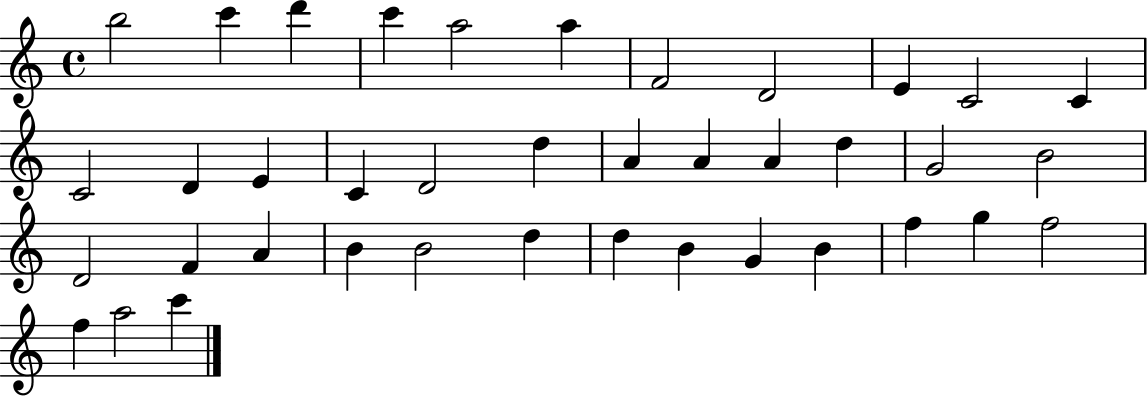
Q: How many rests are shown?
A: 0